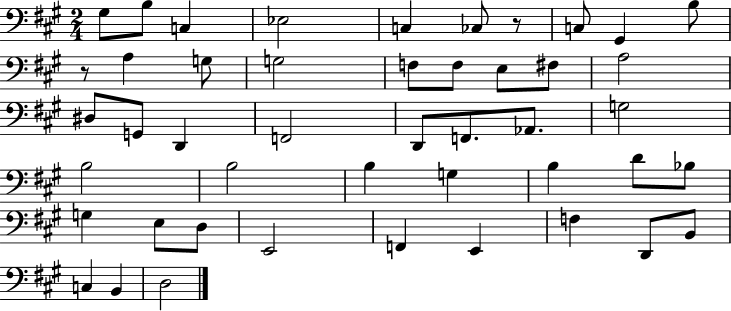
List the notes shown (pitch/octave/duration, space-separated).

G#3/e B3/e C3/q Eb3/h C3/q Cb3/e R/e C3/e G#2/q B3/e R/e A3/q G3/e G3/h F3/e F3/e E3/e F#3/e A3/h D#3/e G2/e D2/q F2/h D2/e F2/e. Ab2/e. G3/h B3/h B3/h B3/q G3/q B3/q D4/e Bb3/e G3/q E3/e D3/e E2/h F2/q E2/q F3/q D2/e B2/e C3/q B2/q D3/h